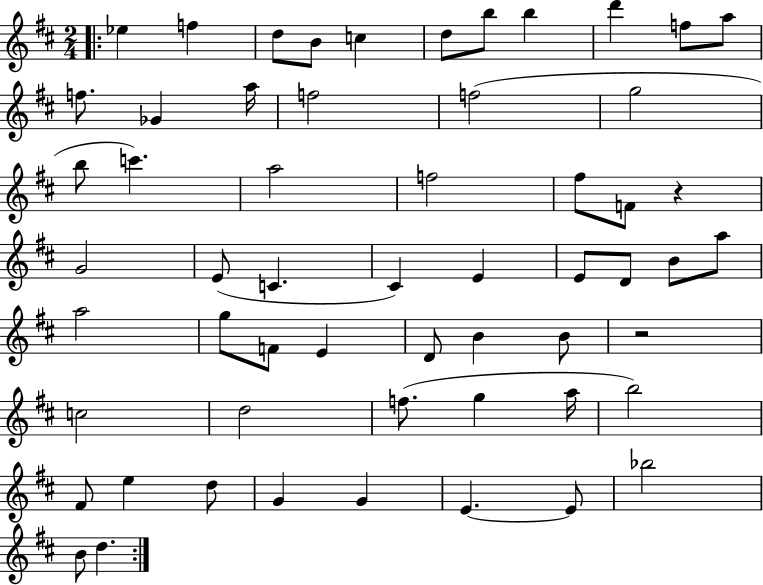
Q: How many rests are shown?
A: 2